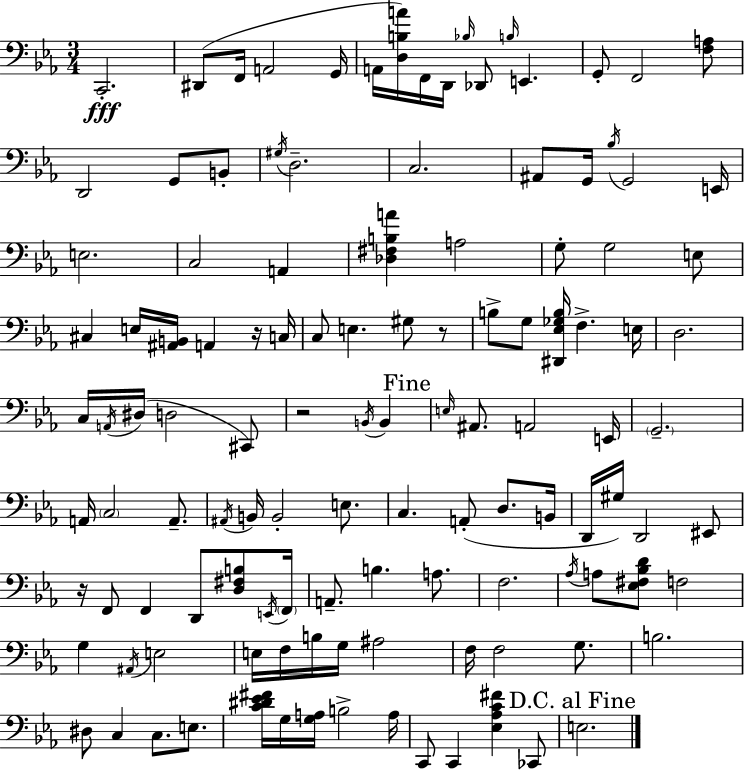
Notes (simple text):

C2/h. D#2/e F2/s A2/h G2/s A2/s [D3,B3,A4]/s F2/s D2/s {Bb3/s} Db2/e {B3/s} E2/q. G2/e F2/h [F3,A3]/e D2/h G2/e B2/e {G#3/s} D3/h. C3/h. A#2/e G2/s {Bb3/s} G2/h E2/s E3/h. C3/h A2/q [Db3,F#3,B3,A4]/q A3/h G3/e G3/h E3/e C#3/q E3/s [A#2,B2]/s A2/q R/s C3/s C3/e E3/q. G#3/e R/e B3/e G3/e [D#2,Eb3,Gb3,B3]/s F3/q. E3/s D3/h. C3/s {A2/s} D#3/s D3/h C#2/e R/h {B2/s} B2/q {E3/s} A#2/e. A2/h E2/s G2/h. A2/s C3/h A2/e. {A#2/s} B2/s B2/h E3/e. C3/q. A2/e D3/e. B2/s D2/s G#3/s D2/h E#2/e R/s F2/e F2/q D2/e [D3,F#3,B3]/e {E2/s} F2/s A2/e. B3/q. A3/e. F3/h. {Ab3/s} A3/e [Eb3,F#3,Bb3,D4]/e F3/h G3/q {A#2/s} E3/h E3/s F3/s B3/s G3/s A#3/h F3/s F3/h G3/e. B3/h. D#3/e C3/q C3/e. E3/e. [C4,D#4,Eb4,F#4]/s G3/s [G3,A3]/s B3/h A3/s C2/e C2/q [Eb3,Ab3,C4,F#4]/q Cb2/e E3/h.